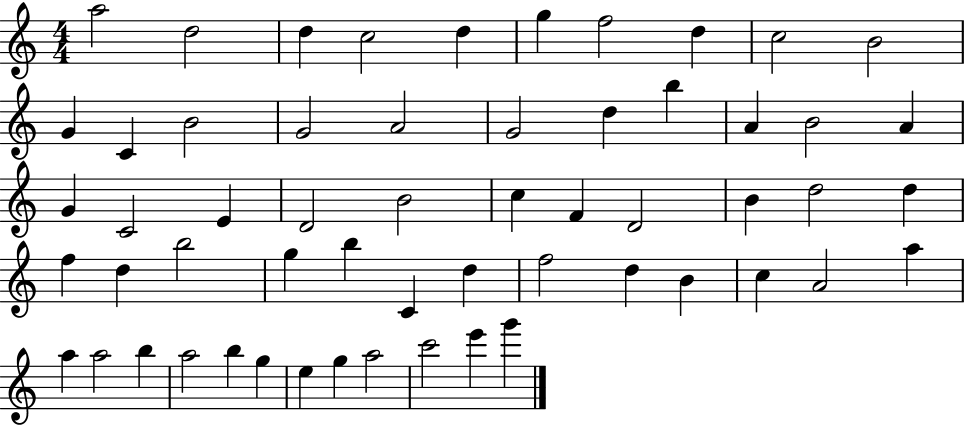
X:1
T:
M:4/4
L:1/8
K:C
a4 d4 | d2 c4 d2 | g2 f4 d2 | c4 B4 |
G2 C2 B4 | G4 A4 | G4 d2 b2 | A2 B4 A2 |
G2 C4 E2 | D4 B4 | c2 F2 D4 | B2 d4 d2 |
f2 d2 b4 | g2 b2 C2 d2 | f4 d2 B2 | c2 A4 a2 |
a2 a4 b2 | a4 b2 g2 | e2 g2 a4 | c'4 e'2 g'2 |]